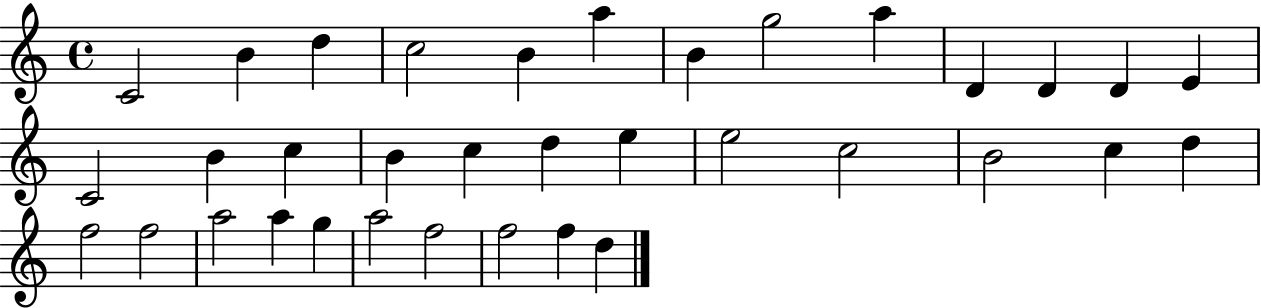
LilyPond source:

{
  \clef treble
  \time 4/4
  \defaultTimeSignature
  \key c \major
  c'2 b'4 d''4 | c''2 b'4 a''4 | b'4 g''2 a''4 | d'4 d'4 d'4 e'4 | \break c'2 b'4 c''4 | b'4 c''4 d''4 e''4 | e''2 c''2 | b'2 c''4 d''4 | \break f''2 f''2 | a''2 a''4 g''4 | a''2 f''2 | f''2 f''4 d''4 | \break \bar "|."
}